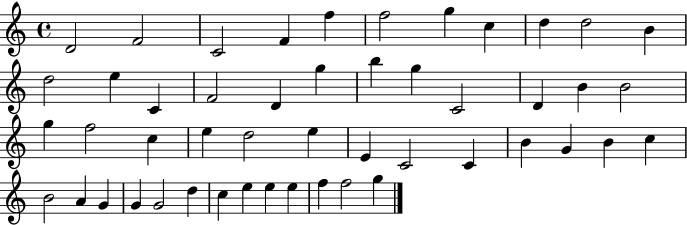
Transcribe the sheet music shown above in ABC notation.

X:1
T:
M:C
L:1/8
K:C
D4 F4 | C4 F2 f2 | f4 g2 c2 | d2 d4 B2 |
d4 e2 C2 | F4 D2 g2 | b2 g2 C4 | D2 B2 B4 |
g2 f4 c2 | e2 d4 e2 | E2 C4 C2 | B2 G2 B2 c2 |
B4 A2 G2 | G2 G4 d2 | c2 e2 e2 e2 | f2 f4 g2 |]